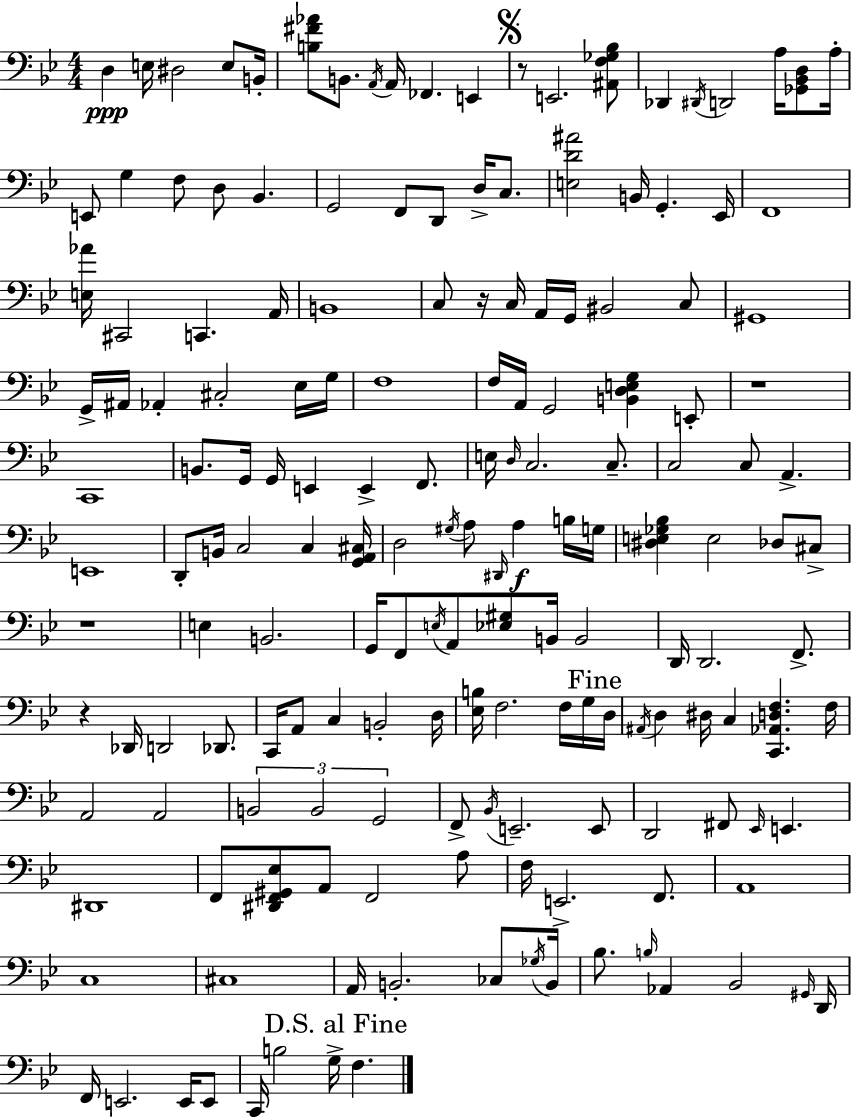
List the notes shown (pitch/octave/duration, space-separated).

D3/q E3/s D#3/h E3/e B2/s [B3,F#4,Ab4]/e B2/e. {A2/s} A2/s Fb2/q. E2/q R/e E2/h. [A#2,F3,Gb3,Bb3]/e Db2/q {D#2/s} D2/h A3/s [Gb2,Bb2,D3]/e A3/s E2/e G3/q F3/e D3/e Bb2/q. G2/h F2/e D2/e D3/s C3/e. [E3,D4,A#4]/h B2/s G2/q. Eb2/s F2/w [E3,Ab4]/s C#2/h C2/q. A2/s B2/w C3/e R/s C3/s A2/s G2/s B#2/h C3/e G#2/w G2/s A#2/s Ab2/q C#3/h Eb3/s G3/s F3/w F3/s A2/s G2/h [B2,D3,E3,G3]/q E2/e R/w C2/w B2/e. G2/s G2/s E2/q E2/q F2/e. E3/s {D3/s} C3/h. C3/e. C3/h C3/e A2/q. E2/w D2/e B2/s C3/h C3/q [G2,A2,C#3]/s D3/h {G#3/s} A3/e {D#2/s} A3/q B3/s G3/s [D#3,E3,Gb3,Bb3]/q E3/h Db3/e C#3/e R/w E3/q B2/h. G2/s F2/e {E3/s} A2/e [Eb3,G#3]/e B2/s B2/h D2/s D2/h. F2/e. R/q Db2/s D2/h Db2/e. C2/s A2/e C3/q B2/h D3/s [Eb3,B3]/s F3/h. F3/s G3/s D3/s {A#2/s} D3/q D#3/s C3/q [C2,Ab2,D3,F3]/q. F3/s A2/h A2/h 3(B2/h B2/h G2/h) F2/e {Bb2/s} E2/h. E2/e D2/h F#2/e {Eb2/s} E2/q. D#2/w F2/e [D#2,F2,G#2,Eb3]/e A2/e F2/h A3/e F3/s E2/h. F2/e. A2/w C3/w C#3/w A2/s B2/h. Cb3/e {Gb3/s} B2/s Bb3/e. {B3/s} Ab2/q Bb2/h {G#2/s} D2/s F2/s E2/h. E2/s E2/e C2/s B3/h G3/s F3/q.